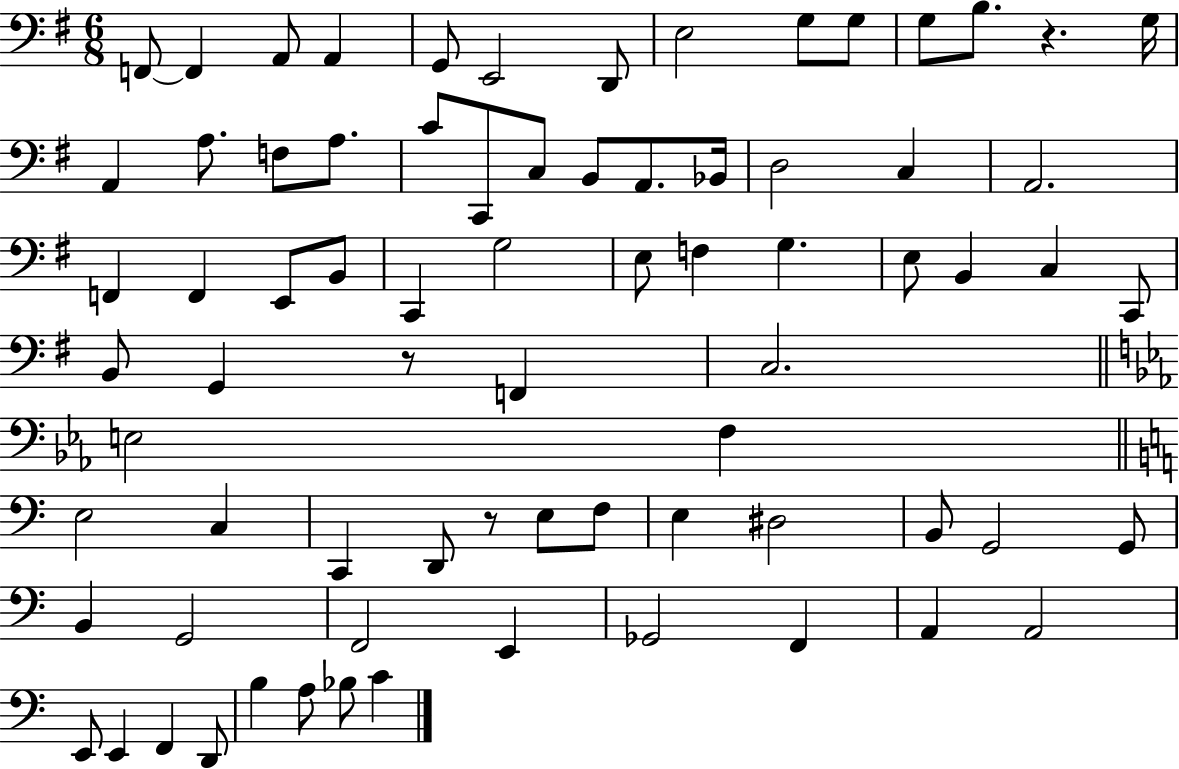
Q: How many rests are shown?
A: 3